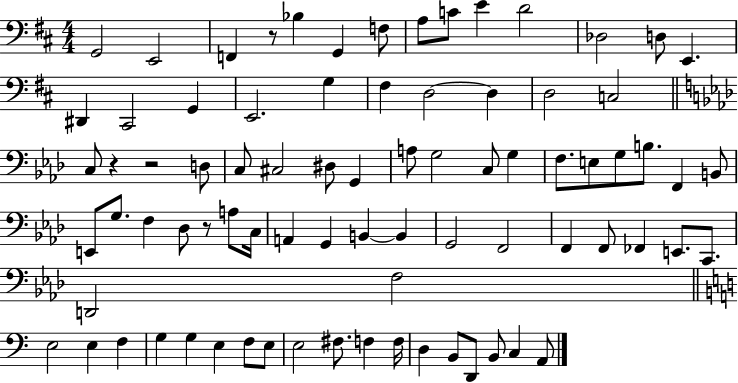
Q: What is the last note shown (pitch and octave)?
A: A2